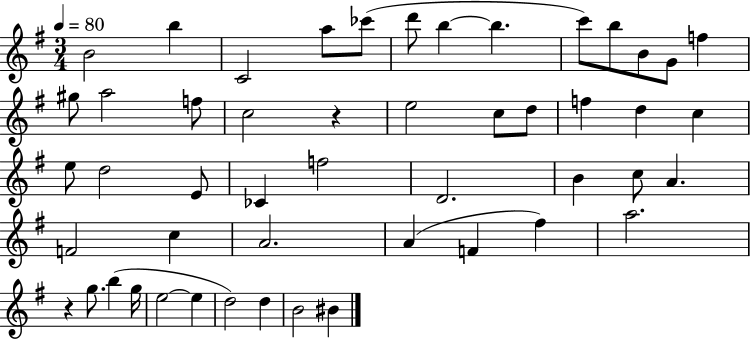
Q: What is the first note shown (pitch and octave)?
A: B4